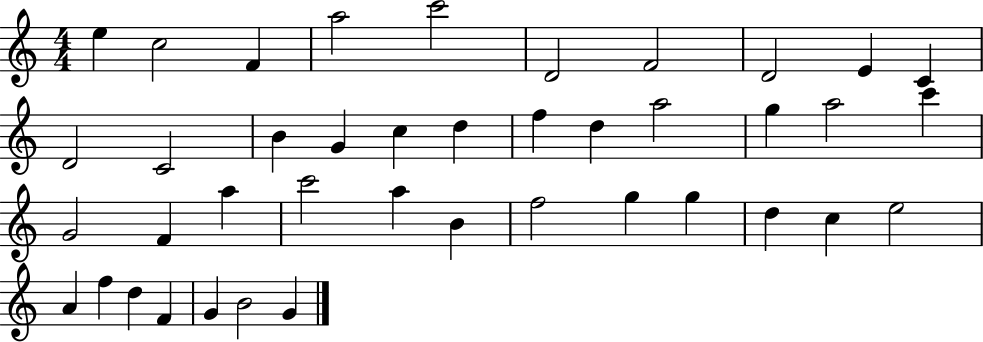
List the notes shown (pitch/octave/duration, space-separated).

E5/q C5/h F4/q A5/h C6/h D4/h F4/h D4/h E4/q C4/q D4/h C4/h B4/q G4/q C5/q D5/q F5/q D5/q A5/h G5/q A5/h C6/q G4/h F4/q A5/q C6/h A5/q B4/q F5/h G5/q G5/q D5/q C5/q E5/h A4/q F5/q D5/q F4/q G4/q B4/h G4/q